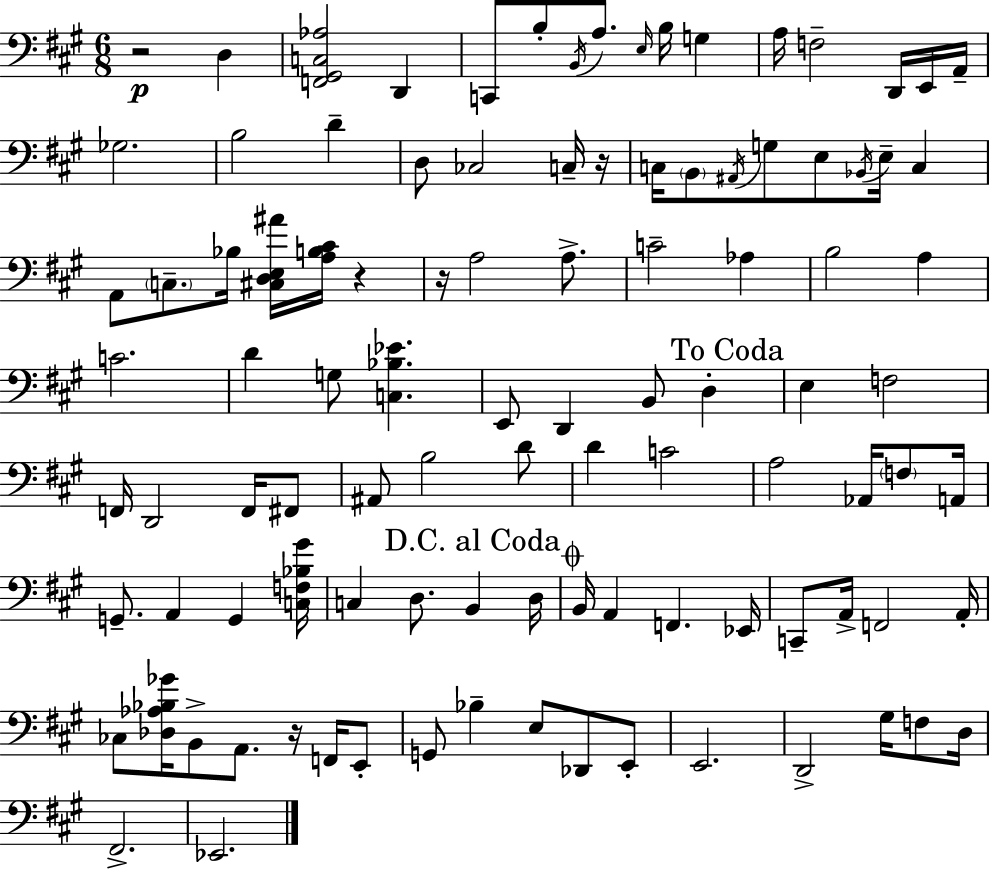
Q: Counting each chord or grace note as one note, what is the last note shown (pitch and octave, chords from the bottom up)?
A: Eb2